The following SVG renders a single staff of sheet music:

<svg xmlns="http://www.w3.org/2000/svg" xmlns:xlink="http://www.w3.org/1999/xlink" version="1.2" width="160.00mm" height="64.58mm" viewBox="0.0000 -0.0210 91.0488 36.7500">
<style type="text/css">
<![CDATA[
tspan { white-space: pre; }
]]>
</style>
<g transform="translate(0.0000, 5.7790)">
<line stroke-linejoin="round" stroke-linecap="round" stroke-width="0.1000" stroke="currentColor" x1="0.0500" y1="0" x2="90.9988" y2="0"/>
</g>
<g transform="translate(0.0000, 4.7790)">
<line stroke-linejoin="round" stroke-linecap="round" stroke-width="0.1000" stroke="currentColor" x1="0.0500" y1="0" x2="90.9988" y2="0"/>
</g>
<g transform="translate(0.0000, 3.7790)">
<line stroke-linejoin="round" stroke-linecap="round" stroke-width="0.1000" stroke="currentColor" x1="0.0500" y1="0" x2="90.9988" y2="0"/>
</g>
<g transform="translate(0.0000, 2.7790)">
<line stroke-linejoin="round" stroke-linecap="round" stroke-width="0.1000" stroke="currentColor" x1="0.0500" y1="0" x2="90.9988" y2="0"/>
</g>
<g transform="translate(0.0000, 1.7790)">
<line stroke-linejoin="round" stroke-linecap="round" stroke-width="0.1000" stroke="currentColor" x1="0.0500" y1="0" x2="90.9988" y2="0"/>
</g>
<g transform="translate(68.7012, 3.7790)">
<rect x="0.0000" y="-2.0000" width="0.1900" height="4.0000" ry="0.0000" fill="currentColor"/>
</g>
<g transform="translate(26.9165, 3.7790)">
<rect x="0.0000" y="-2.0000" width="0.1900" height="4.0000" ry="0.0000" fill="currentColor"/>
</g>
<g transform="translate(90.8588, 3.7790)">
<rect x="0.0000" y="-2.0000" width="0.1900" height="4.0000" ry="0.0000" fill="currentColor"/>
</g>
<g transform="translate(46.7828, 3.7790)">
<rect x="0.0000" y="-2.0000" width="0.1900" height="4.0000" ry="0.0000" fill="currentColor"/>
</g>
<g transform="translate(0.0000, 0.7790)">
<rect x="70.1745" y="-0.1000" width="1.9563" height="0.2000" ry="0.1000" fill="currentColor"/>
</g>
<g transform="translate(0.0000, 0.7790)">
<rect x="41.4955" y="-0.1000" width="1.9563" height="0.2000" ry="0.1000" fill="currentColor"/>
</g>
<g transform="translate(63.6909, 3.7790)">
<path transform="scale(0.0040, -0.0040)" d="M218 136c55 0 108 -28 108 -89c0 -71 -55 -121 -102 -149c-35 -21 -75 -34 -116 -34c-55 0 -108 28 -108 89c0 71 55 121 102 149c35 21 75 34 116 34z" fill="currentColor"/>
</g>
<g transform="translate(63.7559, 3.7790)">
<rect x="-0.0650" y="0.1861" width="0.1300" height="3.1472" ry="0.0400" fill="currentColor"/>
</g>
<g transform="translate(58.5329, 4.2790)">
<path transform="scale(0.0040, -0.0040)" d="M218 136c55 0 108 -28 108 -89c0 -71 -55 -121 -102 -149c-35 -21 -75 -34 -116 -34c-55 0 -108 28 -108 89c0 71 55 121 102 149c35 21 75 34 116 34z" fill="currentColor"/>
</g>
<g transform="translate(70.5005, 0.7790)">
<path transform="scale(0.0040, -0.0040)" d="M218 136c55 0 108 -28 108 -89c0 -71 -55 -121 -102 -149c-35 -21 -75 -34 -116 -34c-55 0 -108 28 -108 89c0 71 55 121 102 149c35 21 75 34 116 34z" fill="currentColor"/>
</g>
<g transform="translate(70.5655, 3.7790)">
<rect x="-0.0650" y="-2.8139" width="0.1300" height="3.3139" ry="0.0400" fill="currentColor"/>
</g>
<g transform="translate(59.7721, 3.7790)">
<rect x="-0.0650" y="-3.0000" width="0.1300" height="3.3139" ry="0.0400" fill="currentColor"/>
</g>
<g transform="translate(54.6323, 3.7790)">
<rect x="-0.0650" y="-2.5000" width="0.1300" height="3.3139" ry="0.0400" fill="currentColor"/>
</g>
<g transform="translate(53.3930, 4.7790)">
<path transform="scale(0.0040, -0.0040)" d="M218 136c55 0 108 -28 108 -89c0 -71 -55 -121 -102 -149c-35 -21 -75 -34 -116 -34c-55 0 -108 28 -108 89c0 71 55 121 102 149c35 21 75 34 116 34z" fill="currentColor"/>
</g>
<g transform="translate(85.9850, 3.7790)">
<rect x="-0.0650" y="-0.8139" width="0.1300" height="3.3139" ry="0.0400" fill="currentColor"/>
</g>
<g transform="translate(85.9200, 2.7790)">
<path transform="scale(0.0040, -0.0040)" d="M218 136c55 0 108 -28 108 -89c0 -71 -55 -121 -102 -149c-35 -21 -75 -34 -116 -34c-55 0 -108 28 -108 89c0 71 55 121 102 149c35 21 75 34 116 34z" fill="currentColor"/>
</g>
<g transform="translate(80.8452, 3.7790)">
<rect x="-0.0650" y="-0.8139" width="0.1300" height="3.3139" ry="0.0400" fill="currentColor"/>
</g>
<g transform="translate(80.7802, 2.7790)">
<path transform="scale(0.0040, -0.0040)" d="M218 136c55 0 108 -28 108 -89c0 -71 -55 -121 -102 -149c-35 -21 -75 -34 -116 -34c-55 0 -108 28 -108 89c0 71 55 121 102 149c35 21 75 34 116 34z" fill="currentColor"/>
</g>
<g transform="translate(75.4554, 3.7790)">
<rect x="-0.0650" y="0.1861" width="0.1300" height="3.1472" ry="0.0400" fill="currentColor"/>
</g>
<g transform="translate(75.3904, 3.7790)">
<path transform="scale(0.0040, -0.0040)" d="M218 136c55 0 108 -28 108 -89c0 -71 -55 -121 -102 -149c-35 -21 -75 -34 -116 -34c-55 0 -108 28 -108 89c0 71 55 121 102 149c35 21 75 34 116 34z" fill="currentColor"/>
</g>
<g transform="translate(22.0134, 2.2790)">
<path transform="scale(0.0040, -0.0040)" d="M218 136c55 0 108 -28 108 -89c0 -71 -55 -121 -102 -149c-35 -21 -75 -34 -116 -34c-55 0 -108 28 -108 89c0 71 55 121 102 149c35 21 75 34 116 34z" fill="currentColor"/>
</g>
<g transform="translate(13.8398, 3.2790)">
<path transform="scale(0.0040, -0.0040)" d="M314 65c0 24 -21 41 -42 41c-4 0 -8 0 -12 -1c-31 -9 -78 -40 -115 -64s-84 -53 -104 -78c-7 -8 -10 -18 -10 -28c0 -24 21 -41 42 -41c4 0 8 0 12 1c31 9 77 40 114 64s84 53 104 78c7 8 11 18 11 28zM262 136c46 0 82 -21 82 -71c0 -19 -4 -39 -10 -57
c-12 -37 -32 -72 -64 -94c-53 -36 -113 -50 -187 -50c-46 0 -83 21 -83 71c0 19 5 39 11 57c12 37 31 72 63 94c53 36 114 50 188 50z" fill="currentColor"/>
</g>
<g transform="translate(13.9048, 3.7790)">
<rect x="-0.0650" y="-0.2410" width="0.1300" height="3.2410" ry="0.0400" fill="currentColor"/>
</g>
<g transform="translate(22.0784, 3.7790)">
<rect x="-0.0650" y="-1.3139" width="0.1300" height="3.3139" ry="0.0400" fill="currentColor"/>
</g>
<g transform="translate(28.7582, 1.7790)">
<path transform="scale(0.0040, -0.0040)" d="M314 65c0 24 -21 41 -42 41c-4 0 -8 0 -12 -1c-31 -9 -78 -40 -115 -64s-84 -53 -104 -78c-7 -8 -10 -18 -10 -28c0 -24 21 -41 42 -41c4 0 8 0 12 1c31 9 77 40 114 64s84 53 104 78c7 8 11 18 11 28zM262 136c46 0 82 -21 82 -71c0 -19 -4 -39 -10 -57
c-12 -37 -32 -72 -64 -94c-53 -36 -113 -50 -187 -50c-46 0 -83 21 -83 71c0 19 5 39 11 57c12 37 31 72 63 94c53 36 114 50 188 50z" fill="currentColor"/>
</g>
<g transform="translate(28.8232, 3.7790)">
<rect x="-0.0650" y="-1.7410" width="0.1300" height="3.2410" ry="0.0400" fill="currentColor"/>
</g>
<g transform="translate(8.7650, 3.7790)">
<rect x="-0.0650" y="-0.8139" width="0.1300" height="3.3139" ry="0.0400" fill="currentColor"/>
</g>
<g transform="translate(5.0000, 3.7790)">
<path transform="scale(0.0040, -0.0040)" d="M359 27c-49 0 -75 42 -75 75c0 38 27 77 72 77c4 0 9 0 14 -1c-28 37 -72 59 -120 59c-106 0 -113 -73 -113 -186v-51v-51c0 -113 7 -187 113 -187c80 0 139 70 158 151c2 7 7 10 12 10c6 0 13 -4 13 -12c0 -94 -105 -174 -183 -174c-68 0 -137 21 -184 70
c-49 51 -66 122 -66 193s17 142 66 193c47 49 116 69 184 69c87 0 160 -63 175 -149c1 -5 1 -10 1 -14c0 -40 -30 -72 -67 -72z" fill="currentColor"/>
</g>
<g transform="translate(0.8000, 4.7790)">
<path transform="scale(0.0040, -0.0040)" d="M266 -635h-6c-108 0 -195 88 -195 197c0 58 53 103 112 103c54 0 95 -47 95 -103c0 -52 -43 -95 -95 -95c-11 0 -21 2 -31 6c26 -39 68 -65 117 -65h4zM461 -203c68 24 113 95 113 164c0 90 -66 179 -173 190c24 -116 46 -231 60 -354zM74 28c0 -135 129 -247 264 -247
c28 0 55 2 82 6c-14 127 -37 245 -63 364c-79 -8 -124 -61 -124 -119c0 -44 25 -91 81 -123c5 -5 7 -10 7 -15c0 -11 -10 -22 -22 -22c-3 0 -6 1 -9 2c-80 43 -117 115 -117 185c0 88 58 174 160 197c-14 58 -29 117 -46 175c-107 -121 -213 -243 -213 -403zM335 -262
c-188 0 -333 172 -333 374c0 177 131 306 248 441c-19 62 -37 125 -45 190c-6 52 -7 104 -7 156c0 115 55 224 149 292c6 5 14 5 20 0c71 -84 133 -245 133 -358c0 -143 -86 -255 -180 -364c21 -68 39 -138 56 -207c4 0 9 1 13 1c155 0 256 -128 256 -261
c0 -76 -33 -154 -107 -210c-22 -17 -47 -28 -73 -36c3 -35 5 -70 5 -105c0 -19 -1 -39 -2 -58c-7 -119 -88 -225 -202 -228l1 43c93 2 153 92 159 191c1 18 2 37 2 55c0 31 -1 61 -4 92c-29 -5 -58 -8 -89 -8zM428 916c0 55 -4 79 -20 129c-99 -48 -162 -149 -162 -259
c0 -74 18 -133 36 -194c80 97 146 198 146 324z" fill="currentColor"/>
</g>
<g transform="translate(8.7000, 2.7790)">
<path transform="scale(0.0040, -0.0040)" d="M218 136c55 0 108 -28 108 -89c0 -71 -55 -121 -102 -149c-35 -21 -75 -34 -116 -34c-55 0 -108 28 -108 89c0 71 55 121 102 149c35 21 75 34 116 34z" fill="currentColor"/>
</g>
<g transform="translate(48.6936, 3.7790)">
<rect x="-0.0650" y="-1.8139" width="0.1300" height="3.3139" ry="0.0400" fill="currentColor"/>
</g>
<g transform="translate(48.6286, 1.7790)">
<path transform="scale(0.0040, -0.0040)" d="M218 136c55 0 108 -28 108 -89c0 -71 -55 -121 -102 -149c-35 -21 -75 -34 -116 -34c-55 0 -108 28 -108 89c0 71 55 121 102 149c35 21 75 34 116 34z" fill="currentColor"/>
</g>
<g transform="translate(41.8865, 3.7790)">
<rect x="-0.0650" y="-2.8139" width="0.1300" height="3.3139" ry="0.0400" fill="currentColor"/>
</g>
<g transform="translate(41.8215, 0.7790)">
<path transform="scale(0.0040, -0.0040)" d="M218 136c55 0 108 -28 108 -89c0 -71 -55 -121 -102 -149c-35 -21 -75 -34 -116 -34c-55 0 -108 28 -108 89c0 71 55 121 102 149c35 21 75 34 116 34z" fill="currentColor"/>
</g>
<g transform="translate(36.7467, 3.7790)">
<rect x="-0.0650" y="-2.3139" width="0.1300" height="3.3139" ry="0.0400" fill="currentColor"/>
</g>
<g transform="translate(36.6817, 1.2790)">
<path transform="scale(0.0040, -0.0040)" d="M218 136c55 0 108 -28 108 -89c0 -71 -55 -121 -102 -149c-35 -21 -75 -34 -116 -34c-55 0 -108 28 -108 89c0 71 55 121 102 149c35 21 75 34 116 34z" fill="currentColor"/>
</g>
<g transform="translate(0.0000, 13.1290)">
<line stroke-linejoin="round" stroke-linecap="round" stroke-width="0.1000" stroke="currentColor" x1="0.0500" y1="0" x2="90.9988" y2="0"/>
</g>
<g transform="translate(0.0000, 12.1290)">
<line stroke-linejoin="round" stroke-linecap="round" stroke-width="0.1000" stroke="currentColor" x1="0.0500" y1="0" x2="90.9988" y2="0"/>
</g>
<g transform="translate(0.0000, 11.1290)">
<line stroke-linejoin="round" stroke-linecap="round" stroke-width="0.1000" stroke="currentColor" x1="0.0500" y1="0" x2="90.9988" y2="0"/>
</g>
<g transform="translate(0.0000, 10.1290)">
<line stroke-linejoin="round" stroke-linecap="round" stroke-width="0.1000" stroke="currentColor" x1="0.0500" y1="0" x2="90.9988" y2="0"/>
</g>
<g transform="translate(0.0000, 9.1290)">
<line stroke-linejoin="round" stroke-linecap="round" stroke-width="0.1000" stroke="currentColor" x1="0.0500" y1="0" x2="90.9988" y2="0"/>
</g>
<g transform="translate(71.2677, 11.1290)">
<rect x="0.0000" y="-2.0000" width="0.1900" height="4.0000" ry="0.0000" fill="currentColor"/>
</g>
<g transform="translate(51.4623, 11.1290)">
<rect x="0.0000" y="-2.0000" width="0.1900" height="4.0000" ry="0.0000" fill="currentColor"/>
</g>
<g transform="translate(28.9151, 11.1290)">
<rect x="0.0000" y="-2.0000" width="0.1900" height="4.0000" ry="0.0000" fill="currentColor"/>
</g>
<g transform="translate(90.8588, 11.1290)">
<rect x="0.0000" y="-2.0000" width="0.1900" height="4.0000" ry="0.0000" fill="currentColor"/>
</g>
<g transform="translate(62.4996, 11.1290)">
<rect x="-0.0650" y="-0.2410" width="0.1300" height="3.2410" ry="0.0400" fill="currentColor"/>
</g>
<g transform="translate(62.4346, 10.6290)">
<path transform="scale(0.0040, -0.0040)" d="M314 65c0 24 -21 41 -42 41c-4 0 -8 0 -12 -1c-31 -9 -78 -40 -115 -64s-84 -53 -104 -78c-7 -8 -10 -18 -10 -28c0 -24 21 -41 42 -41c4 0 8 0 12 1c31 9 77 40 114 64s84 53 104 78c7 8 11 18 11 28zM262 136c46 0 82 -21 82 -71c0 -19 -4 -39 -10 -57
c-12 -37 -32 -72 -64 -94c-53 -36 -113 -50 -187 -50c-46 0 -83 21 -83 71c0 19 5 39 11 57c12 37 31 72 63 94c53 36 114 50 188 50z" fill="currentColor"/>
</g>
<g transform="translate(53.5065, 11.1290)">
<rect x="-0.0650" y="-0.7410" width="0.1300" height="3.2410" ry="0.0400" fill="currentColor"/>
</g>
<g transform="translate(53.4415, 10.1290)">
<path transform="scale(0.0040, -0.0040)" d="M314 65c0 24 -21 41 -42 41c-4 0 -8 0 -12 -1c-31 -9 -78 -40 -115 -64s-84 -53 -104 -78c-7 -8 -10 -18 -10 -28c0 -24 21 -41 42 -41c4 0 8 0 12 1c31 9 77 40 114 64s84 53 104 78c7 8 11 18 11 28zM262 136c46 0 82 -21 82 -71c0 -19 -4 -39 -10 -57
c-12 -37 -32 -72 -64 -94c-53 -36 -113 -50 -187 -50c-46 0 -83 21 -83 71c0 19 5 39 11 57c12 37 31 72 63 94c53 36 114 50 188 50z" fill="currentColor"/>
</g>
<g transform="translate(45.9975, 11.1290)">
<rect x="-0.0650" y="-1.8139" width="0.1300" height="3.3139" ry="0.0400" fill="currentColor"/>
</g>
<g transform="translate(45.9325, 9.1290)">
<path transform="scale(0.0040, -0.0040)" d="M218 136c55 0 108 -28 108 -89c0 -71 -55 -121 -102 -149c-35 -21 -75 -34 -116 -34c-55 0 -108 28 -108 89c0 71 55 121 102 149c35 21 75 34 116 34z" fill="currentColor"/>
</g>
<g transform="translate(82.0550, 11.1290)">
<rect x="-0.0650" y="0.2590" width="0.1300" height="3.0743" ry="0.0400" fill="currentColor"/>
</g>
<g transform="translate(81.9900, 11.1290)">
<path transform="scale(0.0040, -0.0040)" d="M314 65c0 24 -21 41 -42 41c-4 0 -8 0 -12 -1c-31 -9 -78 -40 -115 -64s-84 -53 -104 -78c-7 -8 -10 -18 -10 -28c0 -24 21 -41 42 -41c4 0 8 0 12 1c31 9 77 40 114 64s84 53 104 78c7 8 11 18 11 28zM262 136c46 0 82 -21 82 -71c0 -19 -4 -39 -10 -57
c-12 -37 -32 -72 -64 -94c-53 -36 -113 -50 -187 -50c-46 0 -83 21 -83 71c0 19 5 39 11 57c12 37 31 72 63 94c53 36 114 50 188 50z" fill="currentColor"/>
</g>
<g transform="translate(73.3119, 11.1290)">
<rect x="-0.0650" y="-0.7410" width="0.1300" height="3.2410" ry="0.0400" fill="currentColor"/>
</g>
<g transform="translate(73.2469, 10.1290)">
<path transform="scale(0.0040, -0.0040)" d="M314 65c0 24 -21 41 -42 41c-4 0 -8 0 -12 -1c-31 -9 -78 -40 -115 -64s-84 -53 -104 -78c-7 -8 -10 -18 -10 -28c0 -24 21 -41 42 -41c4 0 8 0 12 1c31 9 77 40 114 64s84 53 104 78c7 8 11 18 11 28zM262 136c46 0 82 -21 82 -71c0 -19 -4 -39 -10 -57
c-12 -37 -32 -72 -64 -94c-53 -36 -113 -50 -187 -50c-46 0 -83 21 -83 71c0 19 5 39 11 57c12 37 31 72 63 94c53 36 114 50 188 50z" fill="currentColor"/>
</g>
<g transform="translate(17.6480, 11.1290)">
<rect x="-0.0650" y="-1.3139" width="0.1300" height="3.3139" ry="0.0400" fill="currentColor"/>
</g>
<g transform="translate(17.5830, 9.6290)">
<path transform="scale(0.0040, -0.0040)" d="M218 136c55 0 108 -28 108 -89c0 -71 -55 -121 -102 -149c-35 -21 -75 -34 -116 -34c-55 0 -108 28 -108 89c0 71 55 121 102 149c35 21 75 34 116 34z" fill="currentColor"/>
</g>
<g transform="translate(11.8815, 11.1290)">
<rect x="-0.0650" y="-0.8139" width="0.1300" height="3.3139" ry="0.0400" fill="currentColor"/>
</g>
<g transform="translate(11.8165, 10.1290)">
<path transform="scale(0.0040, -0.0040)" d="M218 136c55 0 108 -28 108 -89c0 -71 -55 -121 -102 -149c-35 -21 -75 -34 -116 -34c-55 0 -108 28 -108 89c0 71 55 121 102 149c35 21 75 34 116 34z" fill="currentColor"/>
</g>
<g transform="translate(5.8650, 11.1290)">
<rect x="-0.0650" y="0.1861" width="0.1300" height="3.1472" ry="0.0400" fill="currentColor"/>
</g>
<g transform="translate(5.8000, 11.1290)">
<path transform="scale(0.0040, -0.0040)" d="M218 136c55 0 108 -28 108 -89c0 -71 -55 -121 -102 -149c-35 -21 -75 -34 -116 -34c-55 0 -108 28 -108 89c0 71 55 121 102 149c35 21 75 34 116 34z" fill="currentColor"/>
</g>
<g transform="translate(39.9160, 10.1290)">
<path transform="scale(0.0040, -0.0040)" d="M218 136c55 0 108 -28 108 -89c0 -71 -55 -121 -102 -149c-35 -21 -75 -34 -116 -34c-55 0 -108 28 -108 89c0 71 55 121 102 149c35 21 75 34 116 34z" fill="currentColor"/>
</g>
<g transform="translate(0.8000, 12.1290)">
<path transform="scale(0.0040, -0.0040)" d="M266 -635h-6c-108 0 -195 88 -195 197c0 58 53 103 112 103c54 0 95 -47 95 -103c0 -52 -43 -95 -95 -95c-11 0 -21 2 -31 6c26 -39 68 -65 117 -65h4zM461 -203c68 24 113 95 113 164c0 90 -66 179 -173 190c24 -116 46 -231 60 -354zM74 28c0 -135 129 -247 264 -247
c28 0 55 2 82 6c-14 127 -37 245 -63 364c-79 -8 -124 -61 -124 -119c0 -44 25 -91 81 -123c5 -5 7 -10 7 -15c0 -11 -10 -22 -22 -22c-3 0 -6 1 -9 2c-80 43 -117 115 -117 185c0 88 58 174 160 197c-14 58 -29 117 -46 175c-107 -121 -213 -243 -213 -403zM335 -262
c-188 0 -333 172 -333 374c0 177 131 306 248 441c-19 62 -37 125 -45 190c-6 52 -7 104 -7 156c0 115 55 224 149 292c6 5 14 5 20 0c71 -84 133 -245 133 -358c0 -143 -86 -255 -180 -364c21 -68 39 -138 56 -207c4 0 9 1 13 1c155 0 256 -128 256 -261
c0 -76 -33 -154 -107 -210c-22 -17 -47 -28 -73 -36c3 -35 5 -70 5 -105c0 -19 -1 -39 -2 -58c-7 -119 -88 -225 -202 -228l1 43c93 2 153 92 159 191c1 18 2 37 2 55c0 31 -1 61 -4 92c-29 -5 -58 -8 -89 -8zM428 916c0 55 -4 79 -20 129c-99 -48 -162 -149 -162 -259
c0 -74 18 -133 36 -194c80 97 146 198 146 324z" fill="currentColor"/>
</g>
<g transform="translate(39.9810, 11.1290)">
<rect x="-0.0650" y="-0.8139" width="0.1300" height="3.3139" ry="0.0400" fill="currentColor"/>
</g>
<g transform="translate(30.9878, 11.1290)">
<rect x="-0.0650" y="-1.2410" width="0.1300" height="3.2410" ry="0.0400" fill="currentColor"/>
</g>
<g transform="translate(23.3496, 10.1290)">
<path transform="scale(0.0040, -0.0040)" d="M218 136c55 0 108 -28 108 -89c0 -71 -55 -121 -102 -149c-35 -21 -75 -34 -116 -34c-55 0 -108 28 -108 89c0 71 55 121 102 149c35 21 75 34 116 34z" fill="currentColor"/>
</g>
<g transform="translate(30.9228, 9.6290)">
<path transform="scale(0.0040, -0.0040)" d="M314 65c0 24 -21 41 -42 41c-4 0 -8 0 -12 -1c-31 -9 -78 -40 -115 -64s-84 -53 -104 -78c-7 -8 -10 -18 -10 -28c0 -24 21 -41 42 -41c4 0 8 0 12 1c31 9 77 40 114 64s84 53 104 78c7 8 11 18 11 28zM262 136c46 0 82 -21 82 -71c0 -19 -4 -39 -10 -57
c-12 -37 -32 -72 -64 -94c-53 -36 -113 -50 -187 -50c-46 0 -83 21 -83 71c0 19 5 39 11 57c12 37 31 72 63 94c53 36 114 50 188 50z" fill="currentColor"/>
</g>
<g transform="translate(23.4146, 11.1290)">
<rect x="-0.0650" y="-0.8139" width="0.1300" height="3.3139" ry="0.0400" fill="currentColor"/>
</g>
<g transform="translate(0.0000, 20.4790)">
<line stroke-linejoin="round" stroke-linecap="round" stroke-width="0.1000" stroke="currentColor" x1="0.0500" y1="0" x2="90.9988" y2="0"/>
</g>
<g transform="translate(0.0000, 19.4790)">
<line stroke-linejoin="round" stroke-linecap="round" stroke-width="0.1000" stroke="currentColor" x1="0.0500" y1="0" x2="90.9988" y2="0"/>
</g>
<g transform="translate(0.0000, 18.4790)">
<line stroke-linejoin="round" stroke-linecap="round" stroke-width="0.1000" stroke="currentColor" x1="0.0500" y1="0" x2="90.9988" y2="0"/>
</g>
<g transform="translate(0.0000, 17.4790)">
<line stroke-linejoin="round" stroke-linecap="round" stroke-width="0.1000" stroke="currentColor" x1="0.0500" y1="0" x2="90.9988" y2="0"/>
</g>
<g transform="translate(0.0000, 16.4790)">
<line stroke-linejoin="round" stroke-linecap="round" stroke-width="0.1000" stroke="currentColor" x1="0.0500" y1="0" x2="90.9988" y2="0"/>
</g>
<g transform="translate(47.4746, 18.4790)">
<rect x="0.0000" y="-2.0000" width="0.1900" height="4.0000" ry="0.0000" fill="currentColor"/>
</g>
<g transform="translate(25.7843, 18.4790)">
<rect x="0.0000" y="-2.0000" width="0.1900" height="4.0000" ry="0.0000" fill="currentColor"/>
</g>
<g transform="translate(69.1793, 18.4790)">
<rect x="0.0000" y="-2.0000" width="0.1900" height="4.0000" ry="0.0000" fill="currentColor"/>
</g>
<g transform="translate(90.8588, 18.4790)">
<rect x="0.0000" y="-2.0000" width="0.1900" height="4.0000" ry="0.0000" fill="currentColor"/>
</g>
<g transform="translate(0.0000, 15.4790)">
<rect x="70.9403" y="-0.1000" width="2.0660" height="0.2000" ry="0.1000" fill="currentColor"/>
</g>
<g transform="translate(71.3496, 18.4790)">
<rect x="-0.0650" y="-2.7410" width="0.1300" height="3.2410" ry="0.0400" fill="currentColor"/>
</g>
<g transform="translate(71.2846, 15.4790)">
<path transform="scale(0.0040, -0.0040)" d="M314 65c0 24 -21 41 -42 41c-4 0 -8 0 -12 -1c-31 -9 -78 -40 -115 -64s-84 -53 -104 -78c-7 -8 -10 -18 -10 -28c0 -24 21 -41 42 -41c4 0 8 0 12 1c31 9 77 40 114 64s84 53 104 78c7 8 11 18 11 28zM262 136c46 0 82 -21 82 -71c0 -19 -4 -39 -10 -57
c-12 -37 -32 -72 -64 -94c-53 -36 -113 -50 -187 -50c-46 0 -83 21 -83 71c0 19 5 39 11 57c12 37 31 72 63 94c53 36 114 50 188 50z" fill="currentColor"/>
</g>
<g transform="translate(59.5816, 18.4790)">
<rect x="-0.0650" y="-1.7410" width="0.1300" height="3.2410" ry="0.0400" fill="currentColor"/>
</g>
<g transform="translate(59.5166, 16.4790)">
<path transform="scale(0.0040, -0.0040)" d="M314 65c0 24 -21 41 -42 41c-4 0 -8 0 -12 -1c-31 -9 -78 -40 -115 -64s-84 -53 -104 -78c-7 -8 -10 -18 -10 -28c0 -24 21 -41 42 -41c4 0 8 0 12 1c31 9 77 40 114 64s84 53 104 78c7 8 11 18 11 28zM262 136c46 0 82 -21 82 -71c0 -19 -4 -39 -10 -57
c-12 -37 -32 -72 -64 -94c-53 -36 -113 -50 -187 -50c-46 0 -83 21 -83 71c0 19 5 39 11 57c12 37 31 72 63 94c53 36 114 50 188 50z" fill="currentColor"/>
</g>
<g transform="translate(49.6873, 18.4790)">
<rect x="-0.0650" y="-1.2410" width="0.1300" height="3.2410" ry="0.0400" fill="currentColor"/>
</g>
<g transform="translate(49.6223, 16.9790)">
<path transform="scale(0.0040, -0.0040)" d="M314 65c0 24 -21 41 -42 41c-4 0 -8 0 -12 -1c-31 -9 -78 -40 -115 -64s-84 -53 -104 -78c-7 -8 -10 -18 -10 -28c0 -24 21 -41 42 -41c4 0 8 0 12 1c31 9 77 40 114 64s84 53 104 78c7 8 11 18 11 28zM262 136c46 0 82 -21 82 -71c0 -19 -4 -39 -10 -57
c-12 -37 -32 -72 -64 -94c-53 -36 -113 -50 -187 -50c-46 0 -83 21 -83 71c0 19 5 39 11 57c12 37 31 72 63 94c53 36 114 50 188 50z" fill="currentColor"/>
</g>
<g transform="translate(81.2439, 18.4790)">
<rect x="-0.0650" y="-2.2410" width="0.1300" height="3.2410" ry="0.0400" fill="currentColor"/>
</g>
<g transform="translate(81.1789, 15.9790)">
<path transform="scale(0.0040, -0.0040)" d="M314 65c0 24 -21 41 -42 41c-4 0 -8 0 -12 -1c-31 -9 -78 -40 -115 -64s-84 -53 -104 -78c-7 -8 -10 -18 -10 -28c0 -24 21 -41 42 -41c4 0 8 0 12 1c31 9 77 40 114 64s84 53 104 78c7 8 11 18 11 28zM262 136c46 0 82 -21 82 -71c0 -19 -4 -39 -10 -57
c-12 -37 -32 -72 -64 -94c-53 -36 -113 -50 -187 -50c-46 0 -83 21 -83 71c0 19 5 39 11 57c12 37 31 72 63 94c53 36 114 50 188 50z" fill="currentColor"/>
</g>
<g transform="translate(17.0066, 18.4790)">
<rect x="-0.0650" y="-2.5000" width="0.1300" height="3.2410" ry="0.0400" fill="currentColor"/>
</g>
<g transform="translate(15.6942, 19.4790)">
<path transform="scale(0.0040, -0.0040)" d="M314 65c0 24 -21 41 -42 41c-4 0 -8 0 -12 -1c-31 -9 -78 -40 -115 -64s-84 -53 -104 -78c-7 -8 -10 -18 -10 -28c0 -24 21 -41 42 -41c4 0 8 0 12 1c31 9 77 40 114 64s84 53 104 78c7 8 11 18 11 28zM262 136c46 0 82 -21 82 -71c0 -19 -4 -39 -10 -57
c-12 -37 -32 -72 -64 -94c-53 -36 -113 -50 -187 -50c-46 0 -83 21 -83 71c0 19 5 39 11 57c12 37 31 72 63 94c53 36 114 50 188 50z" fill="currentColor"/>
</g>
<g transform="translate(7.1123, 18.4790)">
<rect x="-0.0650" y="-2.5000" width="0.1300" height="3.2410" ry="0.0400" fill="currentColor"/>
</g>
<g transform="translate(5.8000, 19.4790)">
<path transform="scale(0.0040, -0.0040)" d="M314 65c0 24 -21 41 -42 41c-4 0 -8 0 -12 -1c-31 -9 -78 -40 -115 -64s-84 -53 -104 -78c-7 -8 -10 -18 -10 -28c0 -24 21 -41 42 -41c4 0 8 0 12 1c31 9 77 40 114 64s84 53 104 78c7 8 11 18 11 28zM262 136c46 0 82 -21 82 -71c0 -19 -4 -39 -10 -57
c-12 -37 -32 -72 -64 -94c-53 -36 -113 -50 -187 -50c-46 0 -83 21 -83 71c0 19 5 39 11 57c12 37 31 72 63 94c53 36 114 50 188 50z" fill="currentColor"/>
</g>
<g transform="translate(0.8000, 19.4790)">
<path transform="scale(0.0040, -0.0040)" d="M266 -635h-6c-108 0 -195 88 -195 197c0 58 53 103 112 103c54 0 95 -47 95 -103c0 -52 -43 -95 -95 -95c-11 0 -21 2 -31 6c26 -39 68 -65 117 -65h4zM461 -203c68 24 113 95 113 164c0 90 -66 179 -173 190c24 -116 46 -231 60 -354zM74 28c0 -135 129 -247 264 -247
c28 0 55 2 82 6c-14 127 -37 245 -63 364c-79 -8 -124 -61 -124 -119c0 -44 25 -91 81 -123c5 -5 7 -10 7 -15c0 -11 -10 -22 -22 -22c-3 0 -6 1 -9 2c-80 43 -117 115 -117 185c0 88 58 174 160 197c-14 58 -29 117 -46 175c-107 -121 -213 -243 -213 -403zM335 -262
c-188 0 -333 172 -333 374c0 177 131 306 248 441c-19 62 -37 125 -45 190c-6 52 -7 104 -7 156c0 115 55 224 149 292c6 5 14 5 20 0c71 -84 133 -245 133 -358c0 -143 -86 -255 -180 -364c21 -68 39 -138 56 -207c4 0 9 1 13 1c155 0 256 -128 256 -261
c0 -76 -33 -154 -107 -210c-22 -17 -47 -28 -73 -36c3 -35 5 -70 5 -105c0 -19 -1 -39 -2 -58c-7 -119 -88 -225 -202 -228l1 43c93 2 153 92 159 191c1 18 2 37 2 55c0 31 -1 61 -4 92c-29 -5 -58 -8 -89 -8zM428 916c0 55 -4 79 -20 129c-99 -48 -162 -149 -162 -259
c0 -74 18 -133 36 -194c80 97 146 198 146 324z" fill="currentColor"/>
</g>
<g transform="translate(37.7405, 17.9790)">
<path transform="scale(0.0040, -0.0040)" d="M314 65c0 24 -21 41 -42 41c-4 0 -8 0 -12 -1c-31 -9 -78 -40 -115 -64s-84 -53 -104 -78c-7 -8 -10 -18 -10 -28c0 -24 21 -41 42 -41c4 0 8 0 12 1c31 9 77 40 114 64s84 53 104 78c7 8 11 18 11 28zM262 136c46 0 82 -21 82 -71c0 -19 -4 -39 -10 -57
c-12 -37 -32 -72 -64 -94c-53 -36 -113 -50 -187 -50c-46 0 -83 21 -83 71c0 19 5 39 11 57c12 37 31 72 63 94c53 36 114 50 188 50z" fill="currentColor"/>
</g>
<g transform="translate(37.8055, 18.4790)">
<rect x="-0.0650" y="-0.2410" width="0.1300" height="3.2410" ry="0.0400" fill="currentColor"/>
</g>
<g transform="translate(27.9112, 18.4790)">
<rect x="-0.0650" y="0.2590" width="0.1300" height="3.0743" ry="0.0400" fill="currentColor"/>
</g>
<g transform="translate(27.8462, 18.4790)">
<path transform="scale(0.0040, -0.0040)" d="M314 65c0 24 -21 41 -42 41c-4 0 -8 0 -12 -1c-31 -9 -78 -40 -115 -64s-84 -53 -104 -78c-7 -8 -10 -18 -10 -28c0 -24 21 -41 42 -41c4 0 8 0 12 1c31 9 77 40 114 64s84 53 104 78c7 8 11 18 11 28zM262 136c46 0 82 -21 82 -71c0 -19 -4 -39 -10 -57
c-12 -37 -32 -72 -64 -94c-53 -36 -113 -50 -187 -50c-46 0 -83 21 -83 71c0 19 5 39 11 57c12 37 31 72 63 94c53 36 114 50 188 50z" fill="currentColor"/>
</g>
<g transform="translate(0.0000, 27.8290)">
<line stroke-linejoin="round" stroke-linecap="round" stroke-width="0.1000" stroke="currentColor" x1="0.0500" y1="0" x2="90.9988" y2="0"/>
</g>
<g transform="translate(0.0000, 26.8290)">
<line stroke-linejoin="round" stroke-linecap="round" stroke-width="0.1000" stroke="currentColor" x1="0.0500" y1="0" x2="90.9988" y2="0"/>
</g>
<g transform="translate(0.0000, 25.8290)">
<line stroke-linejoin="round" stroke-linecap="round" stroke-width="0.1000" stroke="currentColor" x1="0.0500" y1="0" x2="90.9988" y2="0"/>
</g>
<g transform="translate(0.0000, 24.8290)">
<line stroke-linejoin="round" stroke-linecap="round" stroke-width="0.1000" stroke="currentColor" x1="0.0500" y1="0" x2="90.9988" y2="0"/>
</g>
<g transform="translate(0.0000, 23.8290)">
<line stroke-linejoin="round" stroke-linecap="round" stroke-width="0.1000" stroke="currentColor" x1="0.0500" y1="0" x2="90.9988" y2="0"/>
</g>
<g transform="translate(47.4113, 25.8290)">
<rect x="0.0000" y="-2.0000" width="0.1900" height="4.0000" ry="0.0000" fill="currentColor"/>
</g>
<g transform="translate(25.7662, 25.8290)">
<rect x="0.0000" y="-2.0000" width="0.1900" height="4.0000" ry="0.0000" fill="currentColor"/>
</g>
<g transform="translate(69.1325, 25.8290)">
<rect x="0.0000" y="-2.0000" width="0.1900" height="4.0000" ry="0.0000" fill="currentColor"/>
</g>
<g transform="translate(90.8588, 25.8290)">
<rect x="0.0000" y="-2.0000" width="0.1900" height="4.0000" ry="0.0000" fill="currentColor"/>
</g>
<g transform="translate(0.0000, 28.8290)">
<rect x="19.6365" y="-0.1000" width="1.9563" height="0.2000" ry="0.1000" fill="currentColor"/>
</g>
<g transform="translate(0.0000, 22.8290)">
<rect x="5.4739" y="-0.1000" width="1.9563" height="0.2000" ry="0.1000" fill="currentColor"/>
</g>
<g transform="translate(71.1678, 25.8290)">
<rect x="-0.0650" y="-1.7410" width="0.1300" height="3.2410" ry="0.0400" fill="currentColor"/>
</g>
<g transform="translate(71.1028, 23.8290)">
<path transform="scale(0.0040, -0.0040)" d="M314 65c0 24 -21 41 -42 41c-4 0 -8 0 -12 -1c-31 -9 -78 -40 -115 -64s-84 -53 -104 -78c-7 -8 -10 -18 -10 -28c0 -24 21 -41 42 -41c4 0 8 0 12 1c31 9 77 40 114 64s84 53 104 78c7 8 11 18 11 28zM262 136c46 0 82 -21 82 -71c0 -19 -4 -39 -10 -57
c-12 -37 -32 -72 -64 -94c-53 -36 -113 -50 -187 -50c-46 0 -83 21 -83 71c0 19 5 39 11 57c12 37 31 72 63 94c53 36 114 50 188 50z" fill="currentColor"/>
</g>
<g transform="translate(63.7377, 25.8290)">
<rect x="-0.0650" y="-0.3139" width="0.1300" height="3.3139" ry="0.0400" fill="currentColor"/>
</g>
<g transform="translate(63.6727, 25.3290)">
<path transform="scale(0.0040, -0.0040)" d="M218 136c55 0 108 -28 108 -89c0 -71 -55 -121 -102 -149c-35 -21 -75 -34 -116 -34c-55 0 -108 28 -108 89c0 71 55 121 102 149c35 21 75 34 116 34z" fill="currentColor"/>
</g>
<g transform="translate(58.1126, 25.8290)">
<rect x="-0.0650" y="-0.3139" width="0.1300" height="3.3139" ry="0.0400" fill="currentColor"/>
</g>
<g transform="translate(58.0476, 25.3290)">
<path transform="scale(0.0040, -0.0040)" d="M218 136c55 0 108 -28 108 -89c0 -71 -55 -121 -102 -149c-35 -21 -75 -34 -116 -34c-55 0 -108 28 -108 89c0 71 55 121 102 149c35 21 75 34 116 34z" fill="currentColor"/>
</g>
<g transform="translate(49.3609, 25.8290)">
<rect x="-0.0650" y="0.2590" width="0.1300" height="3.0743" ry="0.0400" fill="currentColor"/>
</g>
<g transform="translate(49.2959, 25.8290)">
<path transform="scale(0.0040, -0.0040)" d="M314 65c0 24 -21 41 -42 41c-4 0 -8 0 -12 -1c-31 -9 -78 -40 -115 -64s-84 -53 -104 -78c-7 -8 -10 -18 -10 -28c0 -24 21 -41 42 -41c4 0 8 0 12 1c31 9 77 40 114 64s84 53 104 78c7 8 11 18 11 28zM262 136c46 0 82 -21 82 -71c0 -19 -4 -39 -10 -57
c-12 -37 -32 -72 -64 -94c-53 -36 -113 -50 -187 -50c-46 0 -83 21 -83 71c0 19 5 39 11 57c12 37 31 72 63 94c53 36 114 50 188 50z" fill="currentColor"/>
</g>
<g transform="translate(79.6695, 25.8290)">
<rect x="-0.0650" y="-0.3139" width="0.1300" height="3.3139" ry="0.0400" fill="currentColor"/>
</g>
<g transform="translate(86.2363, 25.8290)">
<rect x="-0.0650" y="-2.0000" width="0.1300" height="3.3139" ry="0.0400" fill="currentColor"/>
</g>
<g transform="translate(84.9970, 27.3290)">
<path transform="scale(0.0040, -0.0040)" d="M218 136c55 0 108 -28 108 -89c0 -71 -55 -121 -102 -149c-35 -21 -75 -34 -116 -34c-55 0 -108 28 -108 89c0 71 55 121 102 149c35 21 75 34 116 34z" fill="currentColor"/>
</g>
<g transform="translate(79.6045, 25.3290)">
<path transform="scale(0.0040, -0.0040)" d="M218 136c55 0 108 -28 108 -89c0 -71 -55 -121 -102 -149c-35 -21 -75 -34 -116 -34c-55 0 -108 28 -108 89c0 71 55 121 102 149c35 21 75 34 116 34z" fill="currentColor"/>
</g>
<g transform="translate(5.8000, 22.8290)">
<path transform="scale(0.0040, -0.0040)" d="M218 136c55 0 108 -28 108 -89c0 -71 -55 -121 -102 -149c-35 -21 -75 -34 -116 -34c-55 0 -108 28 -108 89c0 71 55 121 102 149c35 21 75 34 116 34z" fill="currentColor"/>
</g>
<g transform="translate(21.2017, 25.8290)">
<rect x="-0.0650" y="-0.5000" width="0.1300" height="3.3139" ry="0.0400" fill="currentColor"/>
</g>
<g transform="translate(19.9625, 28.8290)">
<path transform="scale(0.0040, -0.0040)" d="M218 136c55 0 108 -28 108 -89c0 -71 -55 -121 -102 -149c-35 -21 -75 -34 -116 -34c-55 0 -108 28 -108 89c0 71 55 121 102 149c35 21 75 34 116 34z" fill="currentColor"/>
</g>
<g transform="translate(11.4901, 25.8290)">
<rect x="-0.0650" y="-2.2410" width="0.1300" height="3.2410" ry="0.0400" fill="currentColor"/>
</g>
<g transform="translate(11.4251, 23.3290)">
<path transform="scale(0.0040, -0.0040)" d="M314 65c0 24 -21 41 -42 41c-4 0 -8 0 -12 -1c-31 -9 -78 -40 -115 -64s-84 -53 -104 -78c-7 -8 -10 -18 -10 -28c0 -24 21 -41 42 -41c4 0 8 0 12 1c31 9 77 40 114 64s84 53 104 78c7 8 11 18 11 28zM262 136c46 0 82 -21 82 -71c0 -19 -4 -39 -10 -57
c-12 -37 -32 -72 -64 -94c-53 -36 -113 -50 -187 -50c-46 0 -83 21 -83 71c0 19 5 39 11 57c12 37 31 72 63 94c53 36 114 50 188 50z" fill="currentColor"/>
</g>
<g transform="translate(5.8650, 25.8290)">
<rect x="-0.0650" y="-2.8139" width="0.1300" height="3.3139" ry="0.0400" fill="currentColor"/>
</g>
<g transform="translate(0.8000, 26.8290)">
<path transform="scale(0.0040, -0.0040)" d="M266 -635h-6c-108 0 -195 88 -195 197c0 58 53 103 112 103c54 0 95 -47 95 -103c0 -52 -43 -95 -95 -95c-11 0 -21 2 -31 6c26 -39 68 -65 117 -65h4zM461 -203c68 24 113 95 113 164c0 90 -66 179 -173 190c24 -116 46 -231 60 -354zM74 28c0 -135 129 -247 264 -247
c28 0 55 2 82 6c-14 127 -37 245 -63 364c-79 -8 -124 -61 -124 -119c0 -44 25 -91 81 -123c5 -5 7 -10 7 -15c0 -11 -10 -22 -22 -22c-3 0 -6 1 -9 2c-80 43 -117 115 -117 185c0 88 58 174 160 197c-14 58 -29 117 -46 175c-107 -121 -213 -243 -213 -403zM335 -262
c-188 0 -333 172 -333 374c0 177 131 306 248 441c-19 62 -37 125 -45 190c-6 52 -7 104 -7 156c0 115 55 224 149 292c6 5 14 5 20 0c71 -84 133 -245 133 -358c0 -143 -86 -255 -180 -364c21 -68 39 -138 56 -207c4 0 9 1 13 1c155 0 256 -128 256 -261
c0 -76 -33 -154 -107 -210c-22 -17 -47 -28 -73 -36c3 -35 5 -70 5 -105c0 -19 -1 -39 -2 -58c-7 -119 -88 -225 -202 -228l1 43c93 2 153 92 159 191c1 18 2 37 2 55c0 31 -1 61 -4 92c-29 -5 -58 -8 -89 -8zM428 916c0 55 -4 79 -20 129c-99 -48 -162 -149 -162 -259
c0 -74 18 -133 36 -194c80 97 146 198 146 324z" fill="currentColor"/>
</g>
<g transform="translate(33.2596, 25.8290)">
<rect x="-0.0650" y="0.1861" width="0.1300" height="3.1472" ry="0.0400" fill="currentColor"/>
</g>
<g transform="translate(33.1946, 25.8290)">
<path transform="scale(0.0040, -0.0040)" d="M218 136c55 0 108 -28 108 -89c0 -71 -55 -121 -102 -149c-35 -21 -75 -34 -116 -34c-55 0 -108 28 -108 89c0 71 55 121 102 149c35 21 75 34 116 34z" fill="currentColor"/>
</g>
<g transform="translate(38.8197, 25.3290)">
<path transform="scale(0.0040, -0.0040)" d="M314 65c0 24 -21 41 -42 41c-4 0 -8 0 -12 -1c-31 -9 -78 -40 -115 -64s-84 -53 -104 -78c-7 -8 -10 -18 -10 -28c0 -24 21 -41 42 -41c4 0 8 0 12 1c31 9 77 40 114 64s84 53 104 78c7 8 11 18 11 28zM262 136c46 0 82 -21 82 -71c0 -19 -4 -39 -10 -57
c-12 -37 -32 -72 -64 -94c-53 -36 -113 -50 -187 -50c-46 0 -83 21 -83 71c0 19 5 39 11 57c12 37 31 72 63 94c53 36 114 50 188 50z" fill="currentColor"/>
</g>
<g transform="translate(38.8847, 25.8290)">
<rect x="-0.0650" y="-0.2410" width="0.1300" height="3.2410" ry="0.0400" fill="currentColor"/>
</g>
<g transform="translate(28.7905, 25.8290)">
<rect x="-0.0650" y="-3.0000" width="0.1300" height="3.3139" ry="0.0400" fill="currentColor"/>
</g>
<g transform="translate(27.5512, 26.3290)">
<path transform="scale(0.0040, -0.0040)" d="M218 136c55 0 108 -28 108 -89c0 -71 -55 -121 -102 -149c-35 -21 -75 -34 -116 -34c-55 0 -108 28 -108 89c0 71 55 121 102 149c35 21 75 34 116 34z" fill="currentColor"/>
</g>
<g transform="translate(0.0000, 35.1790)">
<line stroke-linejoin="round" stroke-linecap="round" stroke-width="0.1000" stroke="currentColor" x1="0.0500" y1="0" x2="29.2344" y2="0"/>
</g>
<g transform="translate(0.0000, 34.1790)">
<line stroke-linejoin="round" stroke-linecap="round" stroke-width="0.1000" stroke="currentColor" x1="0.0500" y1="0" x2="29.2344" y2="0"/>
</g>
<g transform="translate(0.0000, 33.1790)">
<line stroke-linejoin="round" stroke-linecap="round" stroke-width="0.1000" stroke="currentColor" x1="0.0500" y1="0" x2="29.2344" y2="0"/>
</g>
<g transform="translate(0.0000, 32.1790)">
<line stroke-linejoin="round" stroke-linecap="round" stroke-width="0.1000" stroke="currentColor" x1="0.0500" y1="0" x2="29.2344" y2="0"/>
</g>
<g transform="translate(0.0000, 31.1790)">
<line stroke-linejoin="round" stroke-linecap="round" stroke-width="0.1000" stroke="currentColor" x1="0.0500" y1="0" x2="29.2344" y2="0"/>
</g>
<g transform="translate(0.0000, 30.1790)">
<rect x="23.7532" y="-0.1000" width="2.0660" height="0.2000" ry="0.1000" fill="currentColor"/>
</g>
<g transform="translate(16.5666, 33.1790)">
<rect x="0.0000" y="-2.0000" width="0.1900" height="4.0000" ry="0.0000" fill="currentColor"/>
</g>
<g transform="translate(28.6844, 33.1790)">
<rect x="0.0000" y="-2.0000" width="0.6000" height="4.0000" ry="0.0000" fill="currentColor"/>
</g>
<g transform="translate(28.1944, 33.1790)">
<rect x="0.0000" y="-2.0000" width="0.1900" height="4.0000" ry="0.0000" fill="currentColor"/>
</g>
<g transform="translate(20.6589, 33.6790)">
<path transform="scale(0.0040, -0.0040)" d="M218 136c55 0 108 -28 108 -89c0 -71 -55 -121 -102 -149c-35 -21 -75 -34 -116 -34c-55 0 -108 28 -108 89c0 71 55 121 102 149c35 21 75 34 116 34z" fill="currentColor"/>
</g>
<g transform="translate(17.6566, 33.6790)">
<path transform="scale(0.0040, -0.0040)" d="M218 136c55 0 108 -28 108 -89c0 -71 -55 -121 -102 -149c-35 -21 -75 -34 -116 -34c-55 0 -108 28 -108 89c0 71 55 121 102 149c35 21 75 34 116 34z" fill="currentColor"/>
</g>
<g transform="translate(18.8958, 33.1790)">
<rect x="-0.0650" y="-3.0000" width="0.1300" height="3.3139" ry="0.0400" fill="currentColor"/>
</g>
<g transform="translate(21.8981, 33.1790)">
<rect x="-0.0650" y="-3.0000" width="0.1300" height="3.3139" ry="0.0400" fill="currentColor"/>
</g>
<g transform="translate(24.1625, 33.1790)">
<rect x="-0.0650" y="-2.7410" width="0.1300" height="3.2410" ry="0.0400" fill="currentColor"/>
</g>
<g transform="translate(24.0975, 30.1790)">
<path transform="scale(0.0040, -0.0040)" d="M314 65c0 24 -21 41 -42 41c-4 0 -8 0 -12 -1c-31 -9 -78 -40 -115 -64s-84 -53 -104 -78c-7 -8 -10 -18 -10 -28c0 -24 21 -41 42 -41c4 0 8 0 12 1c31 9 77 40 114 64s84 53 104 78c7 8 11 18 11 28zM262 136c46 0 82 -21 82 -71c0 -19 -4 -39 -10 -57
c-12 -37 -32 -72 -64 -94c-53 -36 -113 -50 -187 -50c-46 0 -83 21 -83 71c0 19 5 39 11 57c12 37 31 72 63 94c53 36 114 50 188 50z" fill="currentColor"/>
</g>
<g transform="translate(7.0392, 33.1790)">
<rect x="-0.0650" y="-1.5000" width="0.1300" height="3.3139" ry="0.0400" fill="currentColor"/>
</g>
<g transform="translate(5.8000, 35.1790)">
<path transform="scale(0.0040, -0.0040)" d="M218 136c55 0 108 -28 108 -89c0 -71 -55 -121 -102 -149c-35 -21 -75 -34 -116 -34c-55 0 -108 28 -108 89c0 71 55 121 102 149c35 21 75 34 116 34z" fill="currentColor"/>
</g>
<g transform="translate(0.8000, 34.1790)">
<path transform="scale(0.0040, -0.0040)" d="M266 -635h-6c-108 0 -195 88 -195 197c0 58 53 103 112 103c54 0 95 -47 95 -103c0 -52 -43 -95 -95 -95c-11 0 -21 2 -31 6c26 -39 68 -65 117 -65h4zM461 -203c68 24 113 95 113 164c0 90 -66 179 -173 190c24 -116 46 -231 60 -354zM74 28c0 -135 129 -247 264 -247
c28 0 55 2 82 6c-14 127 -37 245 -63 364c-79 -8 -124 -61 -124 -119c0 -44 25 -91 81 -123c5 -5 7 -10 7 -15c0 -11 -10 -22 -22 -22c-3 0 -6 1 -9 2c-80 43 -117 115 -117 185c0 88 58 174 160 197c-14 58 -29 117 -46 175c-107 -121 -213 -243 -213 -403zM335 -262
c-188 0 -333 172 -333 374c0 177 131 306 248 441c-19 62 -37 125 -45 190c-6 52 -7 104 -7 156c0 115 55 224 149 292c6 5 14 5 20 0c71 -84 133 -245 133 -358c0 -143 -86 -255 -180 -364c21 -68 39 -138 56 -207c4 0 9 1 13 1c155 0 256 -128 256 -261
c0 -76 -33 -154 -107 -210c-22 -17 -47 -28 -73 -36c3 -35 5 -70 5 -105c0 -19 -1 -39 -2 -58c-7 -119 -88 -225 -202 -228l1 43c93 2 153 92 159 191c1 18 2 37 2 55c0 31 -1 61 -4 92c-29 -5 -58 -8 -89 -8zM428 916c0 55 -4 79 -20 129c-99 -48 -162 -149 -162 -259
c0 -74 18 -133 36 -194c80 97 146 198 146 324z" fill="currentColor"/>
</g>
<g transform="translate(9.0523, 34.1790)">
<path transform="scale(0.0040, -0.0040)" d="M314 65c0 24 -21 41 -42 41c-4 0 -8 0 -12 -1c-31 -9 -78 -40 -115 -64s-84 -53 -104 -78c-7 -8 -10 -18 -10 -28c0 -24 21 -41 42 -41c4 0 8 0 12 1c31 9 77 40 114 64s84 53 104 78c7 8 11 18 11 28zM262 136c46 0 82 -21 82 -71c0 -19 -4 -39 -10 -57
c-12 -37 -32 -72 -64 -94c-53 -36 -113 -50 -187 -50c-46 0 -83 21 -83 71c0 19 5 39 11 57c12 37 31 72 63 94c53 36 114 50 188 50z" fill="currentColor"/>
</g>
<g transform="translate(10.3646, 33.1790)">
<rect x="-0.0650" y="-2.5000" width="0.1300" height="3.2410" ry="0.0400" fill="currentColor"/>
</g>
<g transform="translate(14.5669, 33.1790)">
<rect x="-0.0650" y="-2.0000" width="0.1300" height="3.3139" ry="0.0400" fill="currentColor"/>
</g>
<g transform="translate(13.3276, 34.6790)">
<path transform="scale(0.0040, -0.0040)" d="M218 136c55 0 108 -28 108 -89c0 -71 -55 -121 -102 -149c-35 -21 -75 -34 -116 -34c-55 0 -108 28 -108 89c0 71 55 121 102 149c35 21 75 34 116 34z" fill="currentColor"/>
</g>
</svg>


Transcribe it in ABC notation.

X:1
T:
M:C
L:1/8
K:C
d2 c4 e2 | f4 g2 a2 | f2 G2 A2 B2 | a2 B2 d2 d2 |
B2 d2 e2 d2 | e4 d2 f2 | d4 c4 | d4 B4 |
G4 G4 | B4 c4 | e4 f4 | a4 g4 |
a2 g4 C2 | A2 B2 c4 | B4 c2 c2 | f4 c2 F2 |
E2 G4 F2 | A2 A2 a4 |]